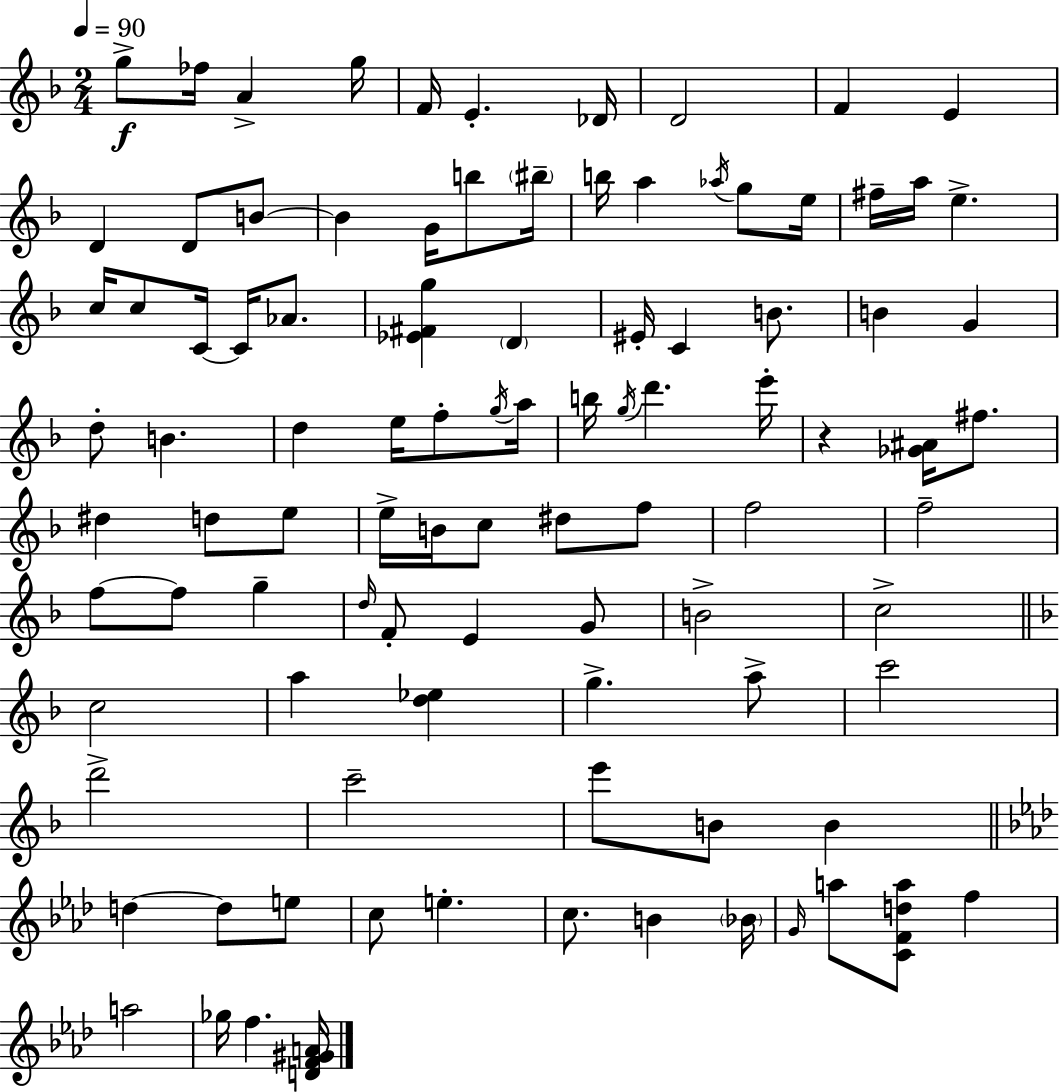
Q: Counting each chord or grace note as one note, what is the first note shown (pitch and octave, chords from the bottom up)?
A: G5